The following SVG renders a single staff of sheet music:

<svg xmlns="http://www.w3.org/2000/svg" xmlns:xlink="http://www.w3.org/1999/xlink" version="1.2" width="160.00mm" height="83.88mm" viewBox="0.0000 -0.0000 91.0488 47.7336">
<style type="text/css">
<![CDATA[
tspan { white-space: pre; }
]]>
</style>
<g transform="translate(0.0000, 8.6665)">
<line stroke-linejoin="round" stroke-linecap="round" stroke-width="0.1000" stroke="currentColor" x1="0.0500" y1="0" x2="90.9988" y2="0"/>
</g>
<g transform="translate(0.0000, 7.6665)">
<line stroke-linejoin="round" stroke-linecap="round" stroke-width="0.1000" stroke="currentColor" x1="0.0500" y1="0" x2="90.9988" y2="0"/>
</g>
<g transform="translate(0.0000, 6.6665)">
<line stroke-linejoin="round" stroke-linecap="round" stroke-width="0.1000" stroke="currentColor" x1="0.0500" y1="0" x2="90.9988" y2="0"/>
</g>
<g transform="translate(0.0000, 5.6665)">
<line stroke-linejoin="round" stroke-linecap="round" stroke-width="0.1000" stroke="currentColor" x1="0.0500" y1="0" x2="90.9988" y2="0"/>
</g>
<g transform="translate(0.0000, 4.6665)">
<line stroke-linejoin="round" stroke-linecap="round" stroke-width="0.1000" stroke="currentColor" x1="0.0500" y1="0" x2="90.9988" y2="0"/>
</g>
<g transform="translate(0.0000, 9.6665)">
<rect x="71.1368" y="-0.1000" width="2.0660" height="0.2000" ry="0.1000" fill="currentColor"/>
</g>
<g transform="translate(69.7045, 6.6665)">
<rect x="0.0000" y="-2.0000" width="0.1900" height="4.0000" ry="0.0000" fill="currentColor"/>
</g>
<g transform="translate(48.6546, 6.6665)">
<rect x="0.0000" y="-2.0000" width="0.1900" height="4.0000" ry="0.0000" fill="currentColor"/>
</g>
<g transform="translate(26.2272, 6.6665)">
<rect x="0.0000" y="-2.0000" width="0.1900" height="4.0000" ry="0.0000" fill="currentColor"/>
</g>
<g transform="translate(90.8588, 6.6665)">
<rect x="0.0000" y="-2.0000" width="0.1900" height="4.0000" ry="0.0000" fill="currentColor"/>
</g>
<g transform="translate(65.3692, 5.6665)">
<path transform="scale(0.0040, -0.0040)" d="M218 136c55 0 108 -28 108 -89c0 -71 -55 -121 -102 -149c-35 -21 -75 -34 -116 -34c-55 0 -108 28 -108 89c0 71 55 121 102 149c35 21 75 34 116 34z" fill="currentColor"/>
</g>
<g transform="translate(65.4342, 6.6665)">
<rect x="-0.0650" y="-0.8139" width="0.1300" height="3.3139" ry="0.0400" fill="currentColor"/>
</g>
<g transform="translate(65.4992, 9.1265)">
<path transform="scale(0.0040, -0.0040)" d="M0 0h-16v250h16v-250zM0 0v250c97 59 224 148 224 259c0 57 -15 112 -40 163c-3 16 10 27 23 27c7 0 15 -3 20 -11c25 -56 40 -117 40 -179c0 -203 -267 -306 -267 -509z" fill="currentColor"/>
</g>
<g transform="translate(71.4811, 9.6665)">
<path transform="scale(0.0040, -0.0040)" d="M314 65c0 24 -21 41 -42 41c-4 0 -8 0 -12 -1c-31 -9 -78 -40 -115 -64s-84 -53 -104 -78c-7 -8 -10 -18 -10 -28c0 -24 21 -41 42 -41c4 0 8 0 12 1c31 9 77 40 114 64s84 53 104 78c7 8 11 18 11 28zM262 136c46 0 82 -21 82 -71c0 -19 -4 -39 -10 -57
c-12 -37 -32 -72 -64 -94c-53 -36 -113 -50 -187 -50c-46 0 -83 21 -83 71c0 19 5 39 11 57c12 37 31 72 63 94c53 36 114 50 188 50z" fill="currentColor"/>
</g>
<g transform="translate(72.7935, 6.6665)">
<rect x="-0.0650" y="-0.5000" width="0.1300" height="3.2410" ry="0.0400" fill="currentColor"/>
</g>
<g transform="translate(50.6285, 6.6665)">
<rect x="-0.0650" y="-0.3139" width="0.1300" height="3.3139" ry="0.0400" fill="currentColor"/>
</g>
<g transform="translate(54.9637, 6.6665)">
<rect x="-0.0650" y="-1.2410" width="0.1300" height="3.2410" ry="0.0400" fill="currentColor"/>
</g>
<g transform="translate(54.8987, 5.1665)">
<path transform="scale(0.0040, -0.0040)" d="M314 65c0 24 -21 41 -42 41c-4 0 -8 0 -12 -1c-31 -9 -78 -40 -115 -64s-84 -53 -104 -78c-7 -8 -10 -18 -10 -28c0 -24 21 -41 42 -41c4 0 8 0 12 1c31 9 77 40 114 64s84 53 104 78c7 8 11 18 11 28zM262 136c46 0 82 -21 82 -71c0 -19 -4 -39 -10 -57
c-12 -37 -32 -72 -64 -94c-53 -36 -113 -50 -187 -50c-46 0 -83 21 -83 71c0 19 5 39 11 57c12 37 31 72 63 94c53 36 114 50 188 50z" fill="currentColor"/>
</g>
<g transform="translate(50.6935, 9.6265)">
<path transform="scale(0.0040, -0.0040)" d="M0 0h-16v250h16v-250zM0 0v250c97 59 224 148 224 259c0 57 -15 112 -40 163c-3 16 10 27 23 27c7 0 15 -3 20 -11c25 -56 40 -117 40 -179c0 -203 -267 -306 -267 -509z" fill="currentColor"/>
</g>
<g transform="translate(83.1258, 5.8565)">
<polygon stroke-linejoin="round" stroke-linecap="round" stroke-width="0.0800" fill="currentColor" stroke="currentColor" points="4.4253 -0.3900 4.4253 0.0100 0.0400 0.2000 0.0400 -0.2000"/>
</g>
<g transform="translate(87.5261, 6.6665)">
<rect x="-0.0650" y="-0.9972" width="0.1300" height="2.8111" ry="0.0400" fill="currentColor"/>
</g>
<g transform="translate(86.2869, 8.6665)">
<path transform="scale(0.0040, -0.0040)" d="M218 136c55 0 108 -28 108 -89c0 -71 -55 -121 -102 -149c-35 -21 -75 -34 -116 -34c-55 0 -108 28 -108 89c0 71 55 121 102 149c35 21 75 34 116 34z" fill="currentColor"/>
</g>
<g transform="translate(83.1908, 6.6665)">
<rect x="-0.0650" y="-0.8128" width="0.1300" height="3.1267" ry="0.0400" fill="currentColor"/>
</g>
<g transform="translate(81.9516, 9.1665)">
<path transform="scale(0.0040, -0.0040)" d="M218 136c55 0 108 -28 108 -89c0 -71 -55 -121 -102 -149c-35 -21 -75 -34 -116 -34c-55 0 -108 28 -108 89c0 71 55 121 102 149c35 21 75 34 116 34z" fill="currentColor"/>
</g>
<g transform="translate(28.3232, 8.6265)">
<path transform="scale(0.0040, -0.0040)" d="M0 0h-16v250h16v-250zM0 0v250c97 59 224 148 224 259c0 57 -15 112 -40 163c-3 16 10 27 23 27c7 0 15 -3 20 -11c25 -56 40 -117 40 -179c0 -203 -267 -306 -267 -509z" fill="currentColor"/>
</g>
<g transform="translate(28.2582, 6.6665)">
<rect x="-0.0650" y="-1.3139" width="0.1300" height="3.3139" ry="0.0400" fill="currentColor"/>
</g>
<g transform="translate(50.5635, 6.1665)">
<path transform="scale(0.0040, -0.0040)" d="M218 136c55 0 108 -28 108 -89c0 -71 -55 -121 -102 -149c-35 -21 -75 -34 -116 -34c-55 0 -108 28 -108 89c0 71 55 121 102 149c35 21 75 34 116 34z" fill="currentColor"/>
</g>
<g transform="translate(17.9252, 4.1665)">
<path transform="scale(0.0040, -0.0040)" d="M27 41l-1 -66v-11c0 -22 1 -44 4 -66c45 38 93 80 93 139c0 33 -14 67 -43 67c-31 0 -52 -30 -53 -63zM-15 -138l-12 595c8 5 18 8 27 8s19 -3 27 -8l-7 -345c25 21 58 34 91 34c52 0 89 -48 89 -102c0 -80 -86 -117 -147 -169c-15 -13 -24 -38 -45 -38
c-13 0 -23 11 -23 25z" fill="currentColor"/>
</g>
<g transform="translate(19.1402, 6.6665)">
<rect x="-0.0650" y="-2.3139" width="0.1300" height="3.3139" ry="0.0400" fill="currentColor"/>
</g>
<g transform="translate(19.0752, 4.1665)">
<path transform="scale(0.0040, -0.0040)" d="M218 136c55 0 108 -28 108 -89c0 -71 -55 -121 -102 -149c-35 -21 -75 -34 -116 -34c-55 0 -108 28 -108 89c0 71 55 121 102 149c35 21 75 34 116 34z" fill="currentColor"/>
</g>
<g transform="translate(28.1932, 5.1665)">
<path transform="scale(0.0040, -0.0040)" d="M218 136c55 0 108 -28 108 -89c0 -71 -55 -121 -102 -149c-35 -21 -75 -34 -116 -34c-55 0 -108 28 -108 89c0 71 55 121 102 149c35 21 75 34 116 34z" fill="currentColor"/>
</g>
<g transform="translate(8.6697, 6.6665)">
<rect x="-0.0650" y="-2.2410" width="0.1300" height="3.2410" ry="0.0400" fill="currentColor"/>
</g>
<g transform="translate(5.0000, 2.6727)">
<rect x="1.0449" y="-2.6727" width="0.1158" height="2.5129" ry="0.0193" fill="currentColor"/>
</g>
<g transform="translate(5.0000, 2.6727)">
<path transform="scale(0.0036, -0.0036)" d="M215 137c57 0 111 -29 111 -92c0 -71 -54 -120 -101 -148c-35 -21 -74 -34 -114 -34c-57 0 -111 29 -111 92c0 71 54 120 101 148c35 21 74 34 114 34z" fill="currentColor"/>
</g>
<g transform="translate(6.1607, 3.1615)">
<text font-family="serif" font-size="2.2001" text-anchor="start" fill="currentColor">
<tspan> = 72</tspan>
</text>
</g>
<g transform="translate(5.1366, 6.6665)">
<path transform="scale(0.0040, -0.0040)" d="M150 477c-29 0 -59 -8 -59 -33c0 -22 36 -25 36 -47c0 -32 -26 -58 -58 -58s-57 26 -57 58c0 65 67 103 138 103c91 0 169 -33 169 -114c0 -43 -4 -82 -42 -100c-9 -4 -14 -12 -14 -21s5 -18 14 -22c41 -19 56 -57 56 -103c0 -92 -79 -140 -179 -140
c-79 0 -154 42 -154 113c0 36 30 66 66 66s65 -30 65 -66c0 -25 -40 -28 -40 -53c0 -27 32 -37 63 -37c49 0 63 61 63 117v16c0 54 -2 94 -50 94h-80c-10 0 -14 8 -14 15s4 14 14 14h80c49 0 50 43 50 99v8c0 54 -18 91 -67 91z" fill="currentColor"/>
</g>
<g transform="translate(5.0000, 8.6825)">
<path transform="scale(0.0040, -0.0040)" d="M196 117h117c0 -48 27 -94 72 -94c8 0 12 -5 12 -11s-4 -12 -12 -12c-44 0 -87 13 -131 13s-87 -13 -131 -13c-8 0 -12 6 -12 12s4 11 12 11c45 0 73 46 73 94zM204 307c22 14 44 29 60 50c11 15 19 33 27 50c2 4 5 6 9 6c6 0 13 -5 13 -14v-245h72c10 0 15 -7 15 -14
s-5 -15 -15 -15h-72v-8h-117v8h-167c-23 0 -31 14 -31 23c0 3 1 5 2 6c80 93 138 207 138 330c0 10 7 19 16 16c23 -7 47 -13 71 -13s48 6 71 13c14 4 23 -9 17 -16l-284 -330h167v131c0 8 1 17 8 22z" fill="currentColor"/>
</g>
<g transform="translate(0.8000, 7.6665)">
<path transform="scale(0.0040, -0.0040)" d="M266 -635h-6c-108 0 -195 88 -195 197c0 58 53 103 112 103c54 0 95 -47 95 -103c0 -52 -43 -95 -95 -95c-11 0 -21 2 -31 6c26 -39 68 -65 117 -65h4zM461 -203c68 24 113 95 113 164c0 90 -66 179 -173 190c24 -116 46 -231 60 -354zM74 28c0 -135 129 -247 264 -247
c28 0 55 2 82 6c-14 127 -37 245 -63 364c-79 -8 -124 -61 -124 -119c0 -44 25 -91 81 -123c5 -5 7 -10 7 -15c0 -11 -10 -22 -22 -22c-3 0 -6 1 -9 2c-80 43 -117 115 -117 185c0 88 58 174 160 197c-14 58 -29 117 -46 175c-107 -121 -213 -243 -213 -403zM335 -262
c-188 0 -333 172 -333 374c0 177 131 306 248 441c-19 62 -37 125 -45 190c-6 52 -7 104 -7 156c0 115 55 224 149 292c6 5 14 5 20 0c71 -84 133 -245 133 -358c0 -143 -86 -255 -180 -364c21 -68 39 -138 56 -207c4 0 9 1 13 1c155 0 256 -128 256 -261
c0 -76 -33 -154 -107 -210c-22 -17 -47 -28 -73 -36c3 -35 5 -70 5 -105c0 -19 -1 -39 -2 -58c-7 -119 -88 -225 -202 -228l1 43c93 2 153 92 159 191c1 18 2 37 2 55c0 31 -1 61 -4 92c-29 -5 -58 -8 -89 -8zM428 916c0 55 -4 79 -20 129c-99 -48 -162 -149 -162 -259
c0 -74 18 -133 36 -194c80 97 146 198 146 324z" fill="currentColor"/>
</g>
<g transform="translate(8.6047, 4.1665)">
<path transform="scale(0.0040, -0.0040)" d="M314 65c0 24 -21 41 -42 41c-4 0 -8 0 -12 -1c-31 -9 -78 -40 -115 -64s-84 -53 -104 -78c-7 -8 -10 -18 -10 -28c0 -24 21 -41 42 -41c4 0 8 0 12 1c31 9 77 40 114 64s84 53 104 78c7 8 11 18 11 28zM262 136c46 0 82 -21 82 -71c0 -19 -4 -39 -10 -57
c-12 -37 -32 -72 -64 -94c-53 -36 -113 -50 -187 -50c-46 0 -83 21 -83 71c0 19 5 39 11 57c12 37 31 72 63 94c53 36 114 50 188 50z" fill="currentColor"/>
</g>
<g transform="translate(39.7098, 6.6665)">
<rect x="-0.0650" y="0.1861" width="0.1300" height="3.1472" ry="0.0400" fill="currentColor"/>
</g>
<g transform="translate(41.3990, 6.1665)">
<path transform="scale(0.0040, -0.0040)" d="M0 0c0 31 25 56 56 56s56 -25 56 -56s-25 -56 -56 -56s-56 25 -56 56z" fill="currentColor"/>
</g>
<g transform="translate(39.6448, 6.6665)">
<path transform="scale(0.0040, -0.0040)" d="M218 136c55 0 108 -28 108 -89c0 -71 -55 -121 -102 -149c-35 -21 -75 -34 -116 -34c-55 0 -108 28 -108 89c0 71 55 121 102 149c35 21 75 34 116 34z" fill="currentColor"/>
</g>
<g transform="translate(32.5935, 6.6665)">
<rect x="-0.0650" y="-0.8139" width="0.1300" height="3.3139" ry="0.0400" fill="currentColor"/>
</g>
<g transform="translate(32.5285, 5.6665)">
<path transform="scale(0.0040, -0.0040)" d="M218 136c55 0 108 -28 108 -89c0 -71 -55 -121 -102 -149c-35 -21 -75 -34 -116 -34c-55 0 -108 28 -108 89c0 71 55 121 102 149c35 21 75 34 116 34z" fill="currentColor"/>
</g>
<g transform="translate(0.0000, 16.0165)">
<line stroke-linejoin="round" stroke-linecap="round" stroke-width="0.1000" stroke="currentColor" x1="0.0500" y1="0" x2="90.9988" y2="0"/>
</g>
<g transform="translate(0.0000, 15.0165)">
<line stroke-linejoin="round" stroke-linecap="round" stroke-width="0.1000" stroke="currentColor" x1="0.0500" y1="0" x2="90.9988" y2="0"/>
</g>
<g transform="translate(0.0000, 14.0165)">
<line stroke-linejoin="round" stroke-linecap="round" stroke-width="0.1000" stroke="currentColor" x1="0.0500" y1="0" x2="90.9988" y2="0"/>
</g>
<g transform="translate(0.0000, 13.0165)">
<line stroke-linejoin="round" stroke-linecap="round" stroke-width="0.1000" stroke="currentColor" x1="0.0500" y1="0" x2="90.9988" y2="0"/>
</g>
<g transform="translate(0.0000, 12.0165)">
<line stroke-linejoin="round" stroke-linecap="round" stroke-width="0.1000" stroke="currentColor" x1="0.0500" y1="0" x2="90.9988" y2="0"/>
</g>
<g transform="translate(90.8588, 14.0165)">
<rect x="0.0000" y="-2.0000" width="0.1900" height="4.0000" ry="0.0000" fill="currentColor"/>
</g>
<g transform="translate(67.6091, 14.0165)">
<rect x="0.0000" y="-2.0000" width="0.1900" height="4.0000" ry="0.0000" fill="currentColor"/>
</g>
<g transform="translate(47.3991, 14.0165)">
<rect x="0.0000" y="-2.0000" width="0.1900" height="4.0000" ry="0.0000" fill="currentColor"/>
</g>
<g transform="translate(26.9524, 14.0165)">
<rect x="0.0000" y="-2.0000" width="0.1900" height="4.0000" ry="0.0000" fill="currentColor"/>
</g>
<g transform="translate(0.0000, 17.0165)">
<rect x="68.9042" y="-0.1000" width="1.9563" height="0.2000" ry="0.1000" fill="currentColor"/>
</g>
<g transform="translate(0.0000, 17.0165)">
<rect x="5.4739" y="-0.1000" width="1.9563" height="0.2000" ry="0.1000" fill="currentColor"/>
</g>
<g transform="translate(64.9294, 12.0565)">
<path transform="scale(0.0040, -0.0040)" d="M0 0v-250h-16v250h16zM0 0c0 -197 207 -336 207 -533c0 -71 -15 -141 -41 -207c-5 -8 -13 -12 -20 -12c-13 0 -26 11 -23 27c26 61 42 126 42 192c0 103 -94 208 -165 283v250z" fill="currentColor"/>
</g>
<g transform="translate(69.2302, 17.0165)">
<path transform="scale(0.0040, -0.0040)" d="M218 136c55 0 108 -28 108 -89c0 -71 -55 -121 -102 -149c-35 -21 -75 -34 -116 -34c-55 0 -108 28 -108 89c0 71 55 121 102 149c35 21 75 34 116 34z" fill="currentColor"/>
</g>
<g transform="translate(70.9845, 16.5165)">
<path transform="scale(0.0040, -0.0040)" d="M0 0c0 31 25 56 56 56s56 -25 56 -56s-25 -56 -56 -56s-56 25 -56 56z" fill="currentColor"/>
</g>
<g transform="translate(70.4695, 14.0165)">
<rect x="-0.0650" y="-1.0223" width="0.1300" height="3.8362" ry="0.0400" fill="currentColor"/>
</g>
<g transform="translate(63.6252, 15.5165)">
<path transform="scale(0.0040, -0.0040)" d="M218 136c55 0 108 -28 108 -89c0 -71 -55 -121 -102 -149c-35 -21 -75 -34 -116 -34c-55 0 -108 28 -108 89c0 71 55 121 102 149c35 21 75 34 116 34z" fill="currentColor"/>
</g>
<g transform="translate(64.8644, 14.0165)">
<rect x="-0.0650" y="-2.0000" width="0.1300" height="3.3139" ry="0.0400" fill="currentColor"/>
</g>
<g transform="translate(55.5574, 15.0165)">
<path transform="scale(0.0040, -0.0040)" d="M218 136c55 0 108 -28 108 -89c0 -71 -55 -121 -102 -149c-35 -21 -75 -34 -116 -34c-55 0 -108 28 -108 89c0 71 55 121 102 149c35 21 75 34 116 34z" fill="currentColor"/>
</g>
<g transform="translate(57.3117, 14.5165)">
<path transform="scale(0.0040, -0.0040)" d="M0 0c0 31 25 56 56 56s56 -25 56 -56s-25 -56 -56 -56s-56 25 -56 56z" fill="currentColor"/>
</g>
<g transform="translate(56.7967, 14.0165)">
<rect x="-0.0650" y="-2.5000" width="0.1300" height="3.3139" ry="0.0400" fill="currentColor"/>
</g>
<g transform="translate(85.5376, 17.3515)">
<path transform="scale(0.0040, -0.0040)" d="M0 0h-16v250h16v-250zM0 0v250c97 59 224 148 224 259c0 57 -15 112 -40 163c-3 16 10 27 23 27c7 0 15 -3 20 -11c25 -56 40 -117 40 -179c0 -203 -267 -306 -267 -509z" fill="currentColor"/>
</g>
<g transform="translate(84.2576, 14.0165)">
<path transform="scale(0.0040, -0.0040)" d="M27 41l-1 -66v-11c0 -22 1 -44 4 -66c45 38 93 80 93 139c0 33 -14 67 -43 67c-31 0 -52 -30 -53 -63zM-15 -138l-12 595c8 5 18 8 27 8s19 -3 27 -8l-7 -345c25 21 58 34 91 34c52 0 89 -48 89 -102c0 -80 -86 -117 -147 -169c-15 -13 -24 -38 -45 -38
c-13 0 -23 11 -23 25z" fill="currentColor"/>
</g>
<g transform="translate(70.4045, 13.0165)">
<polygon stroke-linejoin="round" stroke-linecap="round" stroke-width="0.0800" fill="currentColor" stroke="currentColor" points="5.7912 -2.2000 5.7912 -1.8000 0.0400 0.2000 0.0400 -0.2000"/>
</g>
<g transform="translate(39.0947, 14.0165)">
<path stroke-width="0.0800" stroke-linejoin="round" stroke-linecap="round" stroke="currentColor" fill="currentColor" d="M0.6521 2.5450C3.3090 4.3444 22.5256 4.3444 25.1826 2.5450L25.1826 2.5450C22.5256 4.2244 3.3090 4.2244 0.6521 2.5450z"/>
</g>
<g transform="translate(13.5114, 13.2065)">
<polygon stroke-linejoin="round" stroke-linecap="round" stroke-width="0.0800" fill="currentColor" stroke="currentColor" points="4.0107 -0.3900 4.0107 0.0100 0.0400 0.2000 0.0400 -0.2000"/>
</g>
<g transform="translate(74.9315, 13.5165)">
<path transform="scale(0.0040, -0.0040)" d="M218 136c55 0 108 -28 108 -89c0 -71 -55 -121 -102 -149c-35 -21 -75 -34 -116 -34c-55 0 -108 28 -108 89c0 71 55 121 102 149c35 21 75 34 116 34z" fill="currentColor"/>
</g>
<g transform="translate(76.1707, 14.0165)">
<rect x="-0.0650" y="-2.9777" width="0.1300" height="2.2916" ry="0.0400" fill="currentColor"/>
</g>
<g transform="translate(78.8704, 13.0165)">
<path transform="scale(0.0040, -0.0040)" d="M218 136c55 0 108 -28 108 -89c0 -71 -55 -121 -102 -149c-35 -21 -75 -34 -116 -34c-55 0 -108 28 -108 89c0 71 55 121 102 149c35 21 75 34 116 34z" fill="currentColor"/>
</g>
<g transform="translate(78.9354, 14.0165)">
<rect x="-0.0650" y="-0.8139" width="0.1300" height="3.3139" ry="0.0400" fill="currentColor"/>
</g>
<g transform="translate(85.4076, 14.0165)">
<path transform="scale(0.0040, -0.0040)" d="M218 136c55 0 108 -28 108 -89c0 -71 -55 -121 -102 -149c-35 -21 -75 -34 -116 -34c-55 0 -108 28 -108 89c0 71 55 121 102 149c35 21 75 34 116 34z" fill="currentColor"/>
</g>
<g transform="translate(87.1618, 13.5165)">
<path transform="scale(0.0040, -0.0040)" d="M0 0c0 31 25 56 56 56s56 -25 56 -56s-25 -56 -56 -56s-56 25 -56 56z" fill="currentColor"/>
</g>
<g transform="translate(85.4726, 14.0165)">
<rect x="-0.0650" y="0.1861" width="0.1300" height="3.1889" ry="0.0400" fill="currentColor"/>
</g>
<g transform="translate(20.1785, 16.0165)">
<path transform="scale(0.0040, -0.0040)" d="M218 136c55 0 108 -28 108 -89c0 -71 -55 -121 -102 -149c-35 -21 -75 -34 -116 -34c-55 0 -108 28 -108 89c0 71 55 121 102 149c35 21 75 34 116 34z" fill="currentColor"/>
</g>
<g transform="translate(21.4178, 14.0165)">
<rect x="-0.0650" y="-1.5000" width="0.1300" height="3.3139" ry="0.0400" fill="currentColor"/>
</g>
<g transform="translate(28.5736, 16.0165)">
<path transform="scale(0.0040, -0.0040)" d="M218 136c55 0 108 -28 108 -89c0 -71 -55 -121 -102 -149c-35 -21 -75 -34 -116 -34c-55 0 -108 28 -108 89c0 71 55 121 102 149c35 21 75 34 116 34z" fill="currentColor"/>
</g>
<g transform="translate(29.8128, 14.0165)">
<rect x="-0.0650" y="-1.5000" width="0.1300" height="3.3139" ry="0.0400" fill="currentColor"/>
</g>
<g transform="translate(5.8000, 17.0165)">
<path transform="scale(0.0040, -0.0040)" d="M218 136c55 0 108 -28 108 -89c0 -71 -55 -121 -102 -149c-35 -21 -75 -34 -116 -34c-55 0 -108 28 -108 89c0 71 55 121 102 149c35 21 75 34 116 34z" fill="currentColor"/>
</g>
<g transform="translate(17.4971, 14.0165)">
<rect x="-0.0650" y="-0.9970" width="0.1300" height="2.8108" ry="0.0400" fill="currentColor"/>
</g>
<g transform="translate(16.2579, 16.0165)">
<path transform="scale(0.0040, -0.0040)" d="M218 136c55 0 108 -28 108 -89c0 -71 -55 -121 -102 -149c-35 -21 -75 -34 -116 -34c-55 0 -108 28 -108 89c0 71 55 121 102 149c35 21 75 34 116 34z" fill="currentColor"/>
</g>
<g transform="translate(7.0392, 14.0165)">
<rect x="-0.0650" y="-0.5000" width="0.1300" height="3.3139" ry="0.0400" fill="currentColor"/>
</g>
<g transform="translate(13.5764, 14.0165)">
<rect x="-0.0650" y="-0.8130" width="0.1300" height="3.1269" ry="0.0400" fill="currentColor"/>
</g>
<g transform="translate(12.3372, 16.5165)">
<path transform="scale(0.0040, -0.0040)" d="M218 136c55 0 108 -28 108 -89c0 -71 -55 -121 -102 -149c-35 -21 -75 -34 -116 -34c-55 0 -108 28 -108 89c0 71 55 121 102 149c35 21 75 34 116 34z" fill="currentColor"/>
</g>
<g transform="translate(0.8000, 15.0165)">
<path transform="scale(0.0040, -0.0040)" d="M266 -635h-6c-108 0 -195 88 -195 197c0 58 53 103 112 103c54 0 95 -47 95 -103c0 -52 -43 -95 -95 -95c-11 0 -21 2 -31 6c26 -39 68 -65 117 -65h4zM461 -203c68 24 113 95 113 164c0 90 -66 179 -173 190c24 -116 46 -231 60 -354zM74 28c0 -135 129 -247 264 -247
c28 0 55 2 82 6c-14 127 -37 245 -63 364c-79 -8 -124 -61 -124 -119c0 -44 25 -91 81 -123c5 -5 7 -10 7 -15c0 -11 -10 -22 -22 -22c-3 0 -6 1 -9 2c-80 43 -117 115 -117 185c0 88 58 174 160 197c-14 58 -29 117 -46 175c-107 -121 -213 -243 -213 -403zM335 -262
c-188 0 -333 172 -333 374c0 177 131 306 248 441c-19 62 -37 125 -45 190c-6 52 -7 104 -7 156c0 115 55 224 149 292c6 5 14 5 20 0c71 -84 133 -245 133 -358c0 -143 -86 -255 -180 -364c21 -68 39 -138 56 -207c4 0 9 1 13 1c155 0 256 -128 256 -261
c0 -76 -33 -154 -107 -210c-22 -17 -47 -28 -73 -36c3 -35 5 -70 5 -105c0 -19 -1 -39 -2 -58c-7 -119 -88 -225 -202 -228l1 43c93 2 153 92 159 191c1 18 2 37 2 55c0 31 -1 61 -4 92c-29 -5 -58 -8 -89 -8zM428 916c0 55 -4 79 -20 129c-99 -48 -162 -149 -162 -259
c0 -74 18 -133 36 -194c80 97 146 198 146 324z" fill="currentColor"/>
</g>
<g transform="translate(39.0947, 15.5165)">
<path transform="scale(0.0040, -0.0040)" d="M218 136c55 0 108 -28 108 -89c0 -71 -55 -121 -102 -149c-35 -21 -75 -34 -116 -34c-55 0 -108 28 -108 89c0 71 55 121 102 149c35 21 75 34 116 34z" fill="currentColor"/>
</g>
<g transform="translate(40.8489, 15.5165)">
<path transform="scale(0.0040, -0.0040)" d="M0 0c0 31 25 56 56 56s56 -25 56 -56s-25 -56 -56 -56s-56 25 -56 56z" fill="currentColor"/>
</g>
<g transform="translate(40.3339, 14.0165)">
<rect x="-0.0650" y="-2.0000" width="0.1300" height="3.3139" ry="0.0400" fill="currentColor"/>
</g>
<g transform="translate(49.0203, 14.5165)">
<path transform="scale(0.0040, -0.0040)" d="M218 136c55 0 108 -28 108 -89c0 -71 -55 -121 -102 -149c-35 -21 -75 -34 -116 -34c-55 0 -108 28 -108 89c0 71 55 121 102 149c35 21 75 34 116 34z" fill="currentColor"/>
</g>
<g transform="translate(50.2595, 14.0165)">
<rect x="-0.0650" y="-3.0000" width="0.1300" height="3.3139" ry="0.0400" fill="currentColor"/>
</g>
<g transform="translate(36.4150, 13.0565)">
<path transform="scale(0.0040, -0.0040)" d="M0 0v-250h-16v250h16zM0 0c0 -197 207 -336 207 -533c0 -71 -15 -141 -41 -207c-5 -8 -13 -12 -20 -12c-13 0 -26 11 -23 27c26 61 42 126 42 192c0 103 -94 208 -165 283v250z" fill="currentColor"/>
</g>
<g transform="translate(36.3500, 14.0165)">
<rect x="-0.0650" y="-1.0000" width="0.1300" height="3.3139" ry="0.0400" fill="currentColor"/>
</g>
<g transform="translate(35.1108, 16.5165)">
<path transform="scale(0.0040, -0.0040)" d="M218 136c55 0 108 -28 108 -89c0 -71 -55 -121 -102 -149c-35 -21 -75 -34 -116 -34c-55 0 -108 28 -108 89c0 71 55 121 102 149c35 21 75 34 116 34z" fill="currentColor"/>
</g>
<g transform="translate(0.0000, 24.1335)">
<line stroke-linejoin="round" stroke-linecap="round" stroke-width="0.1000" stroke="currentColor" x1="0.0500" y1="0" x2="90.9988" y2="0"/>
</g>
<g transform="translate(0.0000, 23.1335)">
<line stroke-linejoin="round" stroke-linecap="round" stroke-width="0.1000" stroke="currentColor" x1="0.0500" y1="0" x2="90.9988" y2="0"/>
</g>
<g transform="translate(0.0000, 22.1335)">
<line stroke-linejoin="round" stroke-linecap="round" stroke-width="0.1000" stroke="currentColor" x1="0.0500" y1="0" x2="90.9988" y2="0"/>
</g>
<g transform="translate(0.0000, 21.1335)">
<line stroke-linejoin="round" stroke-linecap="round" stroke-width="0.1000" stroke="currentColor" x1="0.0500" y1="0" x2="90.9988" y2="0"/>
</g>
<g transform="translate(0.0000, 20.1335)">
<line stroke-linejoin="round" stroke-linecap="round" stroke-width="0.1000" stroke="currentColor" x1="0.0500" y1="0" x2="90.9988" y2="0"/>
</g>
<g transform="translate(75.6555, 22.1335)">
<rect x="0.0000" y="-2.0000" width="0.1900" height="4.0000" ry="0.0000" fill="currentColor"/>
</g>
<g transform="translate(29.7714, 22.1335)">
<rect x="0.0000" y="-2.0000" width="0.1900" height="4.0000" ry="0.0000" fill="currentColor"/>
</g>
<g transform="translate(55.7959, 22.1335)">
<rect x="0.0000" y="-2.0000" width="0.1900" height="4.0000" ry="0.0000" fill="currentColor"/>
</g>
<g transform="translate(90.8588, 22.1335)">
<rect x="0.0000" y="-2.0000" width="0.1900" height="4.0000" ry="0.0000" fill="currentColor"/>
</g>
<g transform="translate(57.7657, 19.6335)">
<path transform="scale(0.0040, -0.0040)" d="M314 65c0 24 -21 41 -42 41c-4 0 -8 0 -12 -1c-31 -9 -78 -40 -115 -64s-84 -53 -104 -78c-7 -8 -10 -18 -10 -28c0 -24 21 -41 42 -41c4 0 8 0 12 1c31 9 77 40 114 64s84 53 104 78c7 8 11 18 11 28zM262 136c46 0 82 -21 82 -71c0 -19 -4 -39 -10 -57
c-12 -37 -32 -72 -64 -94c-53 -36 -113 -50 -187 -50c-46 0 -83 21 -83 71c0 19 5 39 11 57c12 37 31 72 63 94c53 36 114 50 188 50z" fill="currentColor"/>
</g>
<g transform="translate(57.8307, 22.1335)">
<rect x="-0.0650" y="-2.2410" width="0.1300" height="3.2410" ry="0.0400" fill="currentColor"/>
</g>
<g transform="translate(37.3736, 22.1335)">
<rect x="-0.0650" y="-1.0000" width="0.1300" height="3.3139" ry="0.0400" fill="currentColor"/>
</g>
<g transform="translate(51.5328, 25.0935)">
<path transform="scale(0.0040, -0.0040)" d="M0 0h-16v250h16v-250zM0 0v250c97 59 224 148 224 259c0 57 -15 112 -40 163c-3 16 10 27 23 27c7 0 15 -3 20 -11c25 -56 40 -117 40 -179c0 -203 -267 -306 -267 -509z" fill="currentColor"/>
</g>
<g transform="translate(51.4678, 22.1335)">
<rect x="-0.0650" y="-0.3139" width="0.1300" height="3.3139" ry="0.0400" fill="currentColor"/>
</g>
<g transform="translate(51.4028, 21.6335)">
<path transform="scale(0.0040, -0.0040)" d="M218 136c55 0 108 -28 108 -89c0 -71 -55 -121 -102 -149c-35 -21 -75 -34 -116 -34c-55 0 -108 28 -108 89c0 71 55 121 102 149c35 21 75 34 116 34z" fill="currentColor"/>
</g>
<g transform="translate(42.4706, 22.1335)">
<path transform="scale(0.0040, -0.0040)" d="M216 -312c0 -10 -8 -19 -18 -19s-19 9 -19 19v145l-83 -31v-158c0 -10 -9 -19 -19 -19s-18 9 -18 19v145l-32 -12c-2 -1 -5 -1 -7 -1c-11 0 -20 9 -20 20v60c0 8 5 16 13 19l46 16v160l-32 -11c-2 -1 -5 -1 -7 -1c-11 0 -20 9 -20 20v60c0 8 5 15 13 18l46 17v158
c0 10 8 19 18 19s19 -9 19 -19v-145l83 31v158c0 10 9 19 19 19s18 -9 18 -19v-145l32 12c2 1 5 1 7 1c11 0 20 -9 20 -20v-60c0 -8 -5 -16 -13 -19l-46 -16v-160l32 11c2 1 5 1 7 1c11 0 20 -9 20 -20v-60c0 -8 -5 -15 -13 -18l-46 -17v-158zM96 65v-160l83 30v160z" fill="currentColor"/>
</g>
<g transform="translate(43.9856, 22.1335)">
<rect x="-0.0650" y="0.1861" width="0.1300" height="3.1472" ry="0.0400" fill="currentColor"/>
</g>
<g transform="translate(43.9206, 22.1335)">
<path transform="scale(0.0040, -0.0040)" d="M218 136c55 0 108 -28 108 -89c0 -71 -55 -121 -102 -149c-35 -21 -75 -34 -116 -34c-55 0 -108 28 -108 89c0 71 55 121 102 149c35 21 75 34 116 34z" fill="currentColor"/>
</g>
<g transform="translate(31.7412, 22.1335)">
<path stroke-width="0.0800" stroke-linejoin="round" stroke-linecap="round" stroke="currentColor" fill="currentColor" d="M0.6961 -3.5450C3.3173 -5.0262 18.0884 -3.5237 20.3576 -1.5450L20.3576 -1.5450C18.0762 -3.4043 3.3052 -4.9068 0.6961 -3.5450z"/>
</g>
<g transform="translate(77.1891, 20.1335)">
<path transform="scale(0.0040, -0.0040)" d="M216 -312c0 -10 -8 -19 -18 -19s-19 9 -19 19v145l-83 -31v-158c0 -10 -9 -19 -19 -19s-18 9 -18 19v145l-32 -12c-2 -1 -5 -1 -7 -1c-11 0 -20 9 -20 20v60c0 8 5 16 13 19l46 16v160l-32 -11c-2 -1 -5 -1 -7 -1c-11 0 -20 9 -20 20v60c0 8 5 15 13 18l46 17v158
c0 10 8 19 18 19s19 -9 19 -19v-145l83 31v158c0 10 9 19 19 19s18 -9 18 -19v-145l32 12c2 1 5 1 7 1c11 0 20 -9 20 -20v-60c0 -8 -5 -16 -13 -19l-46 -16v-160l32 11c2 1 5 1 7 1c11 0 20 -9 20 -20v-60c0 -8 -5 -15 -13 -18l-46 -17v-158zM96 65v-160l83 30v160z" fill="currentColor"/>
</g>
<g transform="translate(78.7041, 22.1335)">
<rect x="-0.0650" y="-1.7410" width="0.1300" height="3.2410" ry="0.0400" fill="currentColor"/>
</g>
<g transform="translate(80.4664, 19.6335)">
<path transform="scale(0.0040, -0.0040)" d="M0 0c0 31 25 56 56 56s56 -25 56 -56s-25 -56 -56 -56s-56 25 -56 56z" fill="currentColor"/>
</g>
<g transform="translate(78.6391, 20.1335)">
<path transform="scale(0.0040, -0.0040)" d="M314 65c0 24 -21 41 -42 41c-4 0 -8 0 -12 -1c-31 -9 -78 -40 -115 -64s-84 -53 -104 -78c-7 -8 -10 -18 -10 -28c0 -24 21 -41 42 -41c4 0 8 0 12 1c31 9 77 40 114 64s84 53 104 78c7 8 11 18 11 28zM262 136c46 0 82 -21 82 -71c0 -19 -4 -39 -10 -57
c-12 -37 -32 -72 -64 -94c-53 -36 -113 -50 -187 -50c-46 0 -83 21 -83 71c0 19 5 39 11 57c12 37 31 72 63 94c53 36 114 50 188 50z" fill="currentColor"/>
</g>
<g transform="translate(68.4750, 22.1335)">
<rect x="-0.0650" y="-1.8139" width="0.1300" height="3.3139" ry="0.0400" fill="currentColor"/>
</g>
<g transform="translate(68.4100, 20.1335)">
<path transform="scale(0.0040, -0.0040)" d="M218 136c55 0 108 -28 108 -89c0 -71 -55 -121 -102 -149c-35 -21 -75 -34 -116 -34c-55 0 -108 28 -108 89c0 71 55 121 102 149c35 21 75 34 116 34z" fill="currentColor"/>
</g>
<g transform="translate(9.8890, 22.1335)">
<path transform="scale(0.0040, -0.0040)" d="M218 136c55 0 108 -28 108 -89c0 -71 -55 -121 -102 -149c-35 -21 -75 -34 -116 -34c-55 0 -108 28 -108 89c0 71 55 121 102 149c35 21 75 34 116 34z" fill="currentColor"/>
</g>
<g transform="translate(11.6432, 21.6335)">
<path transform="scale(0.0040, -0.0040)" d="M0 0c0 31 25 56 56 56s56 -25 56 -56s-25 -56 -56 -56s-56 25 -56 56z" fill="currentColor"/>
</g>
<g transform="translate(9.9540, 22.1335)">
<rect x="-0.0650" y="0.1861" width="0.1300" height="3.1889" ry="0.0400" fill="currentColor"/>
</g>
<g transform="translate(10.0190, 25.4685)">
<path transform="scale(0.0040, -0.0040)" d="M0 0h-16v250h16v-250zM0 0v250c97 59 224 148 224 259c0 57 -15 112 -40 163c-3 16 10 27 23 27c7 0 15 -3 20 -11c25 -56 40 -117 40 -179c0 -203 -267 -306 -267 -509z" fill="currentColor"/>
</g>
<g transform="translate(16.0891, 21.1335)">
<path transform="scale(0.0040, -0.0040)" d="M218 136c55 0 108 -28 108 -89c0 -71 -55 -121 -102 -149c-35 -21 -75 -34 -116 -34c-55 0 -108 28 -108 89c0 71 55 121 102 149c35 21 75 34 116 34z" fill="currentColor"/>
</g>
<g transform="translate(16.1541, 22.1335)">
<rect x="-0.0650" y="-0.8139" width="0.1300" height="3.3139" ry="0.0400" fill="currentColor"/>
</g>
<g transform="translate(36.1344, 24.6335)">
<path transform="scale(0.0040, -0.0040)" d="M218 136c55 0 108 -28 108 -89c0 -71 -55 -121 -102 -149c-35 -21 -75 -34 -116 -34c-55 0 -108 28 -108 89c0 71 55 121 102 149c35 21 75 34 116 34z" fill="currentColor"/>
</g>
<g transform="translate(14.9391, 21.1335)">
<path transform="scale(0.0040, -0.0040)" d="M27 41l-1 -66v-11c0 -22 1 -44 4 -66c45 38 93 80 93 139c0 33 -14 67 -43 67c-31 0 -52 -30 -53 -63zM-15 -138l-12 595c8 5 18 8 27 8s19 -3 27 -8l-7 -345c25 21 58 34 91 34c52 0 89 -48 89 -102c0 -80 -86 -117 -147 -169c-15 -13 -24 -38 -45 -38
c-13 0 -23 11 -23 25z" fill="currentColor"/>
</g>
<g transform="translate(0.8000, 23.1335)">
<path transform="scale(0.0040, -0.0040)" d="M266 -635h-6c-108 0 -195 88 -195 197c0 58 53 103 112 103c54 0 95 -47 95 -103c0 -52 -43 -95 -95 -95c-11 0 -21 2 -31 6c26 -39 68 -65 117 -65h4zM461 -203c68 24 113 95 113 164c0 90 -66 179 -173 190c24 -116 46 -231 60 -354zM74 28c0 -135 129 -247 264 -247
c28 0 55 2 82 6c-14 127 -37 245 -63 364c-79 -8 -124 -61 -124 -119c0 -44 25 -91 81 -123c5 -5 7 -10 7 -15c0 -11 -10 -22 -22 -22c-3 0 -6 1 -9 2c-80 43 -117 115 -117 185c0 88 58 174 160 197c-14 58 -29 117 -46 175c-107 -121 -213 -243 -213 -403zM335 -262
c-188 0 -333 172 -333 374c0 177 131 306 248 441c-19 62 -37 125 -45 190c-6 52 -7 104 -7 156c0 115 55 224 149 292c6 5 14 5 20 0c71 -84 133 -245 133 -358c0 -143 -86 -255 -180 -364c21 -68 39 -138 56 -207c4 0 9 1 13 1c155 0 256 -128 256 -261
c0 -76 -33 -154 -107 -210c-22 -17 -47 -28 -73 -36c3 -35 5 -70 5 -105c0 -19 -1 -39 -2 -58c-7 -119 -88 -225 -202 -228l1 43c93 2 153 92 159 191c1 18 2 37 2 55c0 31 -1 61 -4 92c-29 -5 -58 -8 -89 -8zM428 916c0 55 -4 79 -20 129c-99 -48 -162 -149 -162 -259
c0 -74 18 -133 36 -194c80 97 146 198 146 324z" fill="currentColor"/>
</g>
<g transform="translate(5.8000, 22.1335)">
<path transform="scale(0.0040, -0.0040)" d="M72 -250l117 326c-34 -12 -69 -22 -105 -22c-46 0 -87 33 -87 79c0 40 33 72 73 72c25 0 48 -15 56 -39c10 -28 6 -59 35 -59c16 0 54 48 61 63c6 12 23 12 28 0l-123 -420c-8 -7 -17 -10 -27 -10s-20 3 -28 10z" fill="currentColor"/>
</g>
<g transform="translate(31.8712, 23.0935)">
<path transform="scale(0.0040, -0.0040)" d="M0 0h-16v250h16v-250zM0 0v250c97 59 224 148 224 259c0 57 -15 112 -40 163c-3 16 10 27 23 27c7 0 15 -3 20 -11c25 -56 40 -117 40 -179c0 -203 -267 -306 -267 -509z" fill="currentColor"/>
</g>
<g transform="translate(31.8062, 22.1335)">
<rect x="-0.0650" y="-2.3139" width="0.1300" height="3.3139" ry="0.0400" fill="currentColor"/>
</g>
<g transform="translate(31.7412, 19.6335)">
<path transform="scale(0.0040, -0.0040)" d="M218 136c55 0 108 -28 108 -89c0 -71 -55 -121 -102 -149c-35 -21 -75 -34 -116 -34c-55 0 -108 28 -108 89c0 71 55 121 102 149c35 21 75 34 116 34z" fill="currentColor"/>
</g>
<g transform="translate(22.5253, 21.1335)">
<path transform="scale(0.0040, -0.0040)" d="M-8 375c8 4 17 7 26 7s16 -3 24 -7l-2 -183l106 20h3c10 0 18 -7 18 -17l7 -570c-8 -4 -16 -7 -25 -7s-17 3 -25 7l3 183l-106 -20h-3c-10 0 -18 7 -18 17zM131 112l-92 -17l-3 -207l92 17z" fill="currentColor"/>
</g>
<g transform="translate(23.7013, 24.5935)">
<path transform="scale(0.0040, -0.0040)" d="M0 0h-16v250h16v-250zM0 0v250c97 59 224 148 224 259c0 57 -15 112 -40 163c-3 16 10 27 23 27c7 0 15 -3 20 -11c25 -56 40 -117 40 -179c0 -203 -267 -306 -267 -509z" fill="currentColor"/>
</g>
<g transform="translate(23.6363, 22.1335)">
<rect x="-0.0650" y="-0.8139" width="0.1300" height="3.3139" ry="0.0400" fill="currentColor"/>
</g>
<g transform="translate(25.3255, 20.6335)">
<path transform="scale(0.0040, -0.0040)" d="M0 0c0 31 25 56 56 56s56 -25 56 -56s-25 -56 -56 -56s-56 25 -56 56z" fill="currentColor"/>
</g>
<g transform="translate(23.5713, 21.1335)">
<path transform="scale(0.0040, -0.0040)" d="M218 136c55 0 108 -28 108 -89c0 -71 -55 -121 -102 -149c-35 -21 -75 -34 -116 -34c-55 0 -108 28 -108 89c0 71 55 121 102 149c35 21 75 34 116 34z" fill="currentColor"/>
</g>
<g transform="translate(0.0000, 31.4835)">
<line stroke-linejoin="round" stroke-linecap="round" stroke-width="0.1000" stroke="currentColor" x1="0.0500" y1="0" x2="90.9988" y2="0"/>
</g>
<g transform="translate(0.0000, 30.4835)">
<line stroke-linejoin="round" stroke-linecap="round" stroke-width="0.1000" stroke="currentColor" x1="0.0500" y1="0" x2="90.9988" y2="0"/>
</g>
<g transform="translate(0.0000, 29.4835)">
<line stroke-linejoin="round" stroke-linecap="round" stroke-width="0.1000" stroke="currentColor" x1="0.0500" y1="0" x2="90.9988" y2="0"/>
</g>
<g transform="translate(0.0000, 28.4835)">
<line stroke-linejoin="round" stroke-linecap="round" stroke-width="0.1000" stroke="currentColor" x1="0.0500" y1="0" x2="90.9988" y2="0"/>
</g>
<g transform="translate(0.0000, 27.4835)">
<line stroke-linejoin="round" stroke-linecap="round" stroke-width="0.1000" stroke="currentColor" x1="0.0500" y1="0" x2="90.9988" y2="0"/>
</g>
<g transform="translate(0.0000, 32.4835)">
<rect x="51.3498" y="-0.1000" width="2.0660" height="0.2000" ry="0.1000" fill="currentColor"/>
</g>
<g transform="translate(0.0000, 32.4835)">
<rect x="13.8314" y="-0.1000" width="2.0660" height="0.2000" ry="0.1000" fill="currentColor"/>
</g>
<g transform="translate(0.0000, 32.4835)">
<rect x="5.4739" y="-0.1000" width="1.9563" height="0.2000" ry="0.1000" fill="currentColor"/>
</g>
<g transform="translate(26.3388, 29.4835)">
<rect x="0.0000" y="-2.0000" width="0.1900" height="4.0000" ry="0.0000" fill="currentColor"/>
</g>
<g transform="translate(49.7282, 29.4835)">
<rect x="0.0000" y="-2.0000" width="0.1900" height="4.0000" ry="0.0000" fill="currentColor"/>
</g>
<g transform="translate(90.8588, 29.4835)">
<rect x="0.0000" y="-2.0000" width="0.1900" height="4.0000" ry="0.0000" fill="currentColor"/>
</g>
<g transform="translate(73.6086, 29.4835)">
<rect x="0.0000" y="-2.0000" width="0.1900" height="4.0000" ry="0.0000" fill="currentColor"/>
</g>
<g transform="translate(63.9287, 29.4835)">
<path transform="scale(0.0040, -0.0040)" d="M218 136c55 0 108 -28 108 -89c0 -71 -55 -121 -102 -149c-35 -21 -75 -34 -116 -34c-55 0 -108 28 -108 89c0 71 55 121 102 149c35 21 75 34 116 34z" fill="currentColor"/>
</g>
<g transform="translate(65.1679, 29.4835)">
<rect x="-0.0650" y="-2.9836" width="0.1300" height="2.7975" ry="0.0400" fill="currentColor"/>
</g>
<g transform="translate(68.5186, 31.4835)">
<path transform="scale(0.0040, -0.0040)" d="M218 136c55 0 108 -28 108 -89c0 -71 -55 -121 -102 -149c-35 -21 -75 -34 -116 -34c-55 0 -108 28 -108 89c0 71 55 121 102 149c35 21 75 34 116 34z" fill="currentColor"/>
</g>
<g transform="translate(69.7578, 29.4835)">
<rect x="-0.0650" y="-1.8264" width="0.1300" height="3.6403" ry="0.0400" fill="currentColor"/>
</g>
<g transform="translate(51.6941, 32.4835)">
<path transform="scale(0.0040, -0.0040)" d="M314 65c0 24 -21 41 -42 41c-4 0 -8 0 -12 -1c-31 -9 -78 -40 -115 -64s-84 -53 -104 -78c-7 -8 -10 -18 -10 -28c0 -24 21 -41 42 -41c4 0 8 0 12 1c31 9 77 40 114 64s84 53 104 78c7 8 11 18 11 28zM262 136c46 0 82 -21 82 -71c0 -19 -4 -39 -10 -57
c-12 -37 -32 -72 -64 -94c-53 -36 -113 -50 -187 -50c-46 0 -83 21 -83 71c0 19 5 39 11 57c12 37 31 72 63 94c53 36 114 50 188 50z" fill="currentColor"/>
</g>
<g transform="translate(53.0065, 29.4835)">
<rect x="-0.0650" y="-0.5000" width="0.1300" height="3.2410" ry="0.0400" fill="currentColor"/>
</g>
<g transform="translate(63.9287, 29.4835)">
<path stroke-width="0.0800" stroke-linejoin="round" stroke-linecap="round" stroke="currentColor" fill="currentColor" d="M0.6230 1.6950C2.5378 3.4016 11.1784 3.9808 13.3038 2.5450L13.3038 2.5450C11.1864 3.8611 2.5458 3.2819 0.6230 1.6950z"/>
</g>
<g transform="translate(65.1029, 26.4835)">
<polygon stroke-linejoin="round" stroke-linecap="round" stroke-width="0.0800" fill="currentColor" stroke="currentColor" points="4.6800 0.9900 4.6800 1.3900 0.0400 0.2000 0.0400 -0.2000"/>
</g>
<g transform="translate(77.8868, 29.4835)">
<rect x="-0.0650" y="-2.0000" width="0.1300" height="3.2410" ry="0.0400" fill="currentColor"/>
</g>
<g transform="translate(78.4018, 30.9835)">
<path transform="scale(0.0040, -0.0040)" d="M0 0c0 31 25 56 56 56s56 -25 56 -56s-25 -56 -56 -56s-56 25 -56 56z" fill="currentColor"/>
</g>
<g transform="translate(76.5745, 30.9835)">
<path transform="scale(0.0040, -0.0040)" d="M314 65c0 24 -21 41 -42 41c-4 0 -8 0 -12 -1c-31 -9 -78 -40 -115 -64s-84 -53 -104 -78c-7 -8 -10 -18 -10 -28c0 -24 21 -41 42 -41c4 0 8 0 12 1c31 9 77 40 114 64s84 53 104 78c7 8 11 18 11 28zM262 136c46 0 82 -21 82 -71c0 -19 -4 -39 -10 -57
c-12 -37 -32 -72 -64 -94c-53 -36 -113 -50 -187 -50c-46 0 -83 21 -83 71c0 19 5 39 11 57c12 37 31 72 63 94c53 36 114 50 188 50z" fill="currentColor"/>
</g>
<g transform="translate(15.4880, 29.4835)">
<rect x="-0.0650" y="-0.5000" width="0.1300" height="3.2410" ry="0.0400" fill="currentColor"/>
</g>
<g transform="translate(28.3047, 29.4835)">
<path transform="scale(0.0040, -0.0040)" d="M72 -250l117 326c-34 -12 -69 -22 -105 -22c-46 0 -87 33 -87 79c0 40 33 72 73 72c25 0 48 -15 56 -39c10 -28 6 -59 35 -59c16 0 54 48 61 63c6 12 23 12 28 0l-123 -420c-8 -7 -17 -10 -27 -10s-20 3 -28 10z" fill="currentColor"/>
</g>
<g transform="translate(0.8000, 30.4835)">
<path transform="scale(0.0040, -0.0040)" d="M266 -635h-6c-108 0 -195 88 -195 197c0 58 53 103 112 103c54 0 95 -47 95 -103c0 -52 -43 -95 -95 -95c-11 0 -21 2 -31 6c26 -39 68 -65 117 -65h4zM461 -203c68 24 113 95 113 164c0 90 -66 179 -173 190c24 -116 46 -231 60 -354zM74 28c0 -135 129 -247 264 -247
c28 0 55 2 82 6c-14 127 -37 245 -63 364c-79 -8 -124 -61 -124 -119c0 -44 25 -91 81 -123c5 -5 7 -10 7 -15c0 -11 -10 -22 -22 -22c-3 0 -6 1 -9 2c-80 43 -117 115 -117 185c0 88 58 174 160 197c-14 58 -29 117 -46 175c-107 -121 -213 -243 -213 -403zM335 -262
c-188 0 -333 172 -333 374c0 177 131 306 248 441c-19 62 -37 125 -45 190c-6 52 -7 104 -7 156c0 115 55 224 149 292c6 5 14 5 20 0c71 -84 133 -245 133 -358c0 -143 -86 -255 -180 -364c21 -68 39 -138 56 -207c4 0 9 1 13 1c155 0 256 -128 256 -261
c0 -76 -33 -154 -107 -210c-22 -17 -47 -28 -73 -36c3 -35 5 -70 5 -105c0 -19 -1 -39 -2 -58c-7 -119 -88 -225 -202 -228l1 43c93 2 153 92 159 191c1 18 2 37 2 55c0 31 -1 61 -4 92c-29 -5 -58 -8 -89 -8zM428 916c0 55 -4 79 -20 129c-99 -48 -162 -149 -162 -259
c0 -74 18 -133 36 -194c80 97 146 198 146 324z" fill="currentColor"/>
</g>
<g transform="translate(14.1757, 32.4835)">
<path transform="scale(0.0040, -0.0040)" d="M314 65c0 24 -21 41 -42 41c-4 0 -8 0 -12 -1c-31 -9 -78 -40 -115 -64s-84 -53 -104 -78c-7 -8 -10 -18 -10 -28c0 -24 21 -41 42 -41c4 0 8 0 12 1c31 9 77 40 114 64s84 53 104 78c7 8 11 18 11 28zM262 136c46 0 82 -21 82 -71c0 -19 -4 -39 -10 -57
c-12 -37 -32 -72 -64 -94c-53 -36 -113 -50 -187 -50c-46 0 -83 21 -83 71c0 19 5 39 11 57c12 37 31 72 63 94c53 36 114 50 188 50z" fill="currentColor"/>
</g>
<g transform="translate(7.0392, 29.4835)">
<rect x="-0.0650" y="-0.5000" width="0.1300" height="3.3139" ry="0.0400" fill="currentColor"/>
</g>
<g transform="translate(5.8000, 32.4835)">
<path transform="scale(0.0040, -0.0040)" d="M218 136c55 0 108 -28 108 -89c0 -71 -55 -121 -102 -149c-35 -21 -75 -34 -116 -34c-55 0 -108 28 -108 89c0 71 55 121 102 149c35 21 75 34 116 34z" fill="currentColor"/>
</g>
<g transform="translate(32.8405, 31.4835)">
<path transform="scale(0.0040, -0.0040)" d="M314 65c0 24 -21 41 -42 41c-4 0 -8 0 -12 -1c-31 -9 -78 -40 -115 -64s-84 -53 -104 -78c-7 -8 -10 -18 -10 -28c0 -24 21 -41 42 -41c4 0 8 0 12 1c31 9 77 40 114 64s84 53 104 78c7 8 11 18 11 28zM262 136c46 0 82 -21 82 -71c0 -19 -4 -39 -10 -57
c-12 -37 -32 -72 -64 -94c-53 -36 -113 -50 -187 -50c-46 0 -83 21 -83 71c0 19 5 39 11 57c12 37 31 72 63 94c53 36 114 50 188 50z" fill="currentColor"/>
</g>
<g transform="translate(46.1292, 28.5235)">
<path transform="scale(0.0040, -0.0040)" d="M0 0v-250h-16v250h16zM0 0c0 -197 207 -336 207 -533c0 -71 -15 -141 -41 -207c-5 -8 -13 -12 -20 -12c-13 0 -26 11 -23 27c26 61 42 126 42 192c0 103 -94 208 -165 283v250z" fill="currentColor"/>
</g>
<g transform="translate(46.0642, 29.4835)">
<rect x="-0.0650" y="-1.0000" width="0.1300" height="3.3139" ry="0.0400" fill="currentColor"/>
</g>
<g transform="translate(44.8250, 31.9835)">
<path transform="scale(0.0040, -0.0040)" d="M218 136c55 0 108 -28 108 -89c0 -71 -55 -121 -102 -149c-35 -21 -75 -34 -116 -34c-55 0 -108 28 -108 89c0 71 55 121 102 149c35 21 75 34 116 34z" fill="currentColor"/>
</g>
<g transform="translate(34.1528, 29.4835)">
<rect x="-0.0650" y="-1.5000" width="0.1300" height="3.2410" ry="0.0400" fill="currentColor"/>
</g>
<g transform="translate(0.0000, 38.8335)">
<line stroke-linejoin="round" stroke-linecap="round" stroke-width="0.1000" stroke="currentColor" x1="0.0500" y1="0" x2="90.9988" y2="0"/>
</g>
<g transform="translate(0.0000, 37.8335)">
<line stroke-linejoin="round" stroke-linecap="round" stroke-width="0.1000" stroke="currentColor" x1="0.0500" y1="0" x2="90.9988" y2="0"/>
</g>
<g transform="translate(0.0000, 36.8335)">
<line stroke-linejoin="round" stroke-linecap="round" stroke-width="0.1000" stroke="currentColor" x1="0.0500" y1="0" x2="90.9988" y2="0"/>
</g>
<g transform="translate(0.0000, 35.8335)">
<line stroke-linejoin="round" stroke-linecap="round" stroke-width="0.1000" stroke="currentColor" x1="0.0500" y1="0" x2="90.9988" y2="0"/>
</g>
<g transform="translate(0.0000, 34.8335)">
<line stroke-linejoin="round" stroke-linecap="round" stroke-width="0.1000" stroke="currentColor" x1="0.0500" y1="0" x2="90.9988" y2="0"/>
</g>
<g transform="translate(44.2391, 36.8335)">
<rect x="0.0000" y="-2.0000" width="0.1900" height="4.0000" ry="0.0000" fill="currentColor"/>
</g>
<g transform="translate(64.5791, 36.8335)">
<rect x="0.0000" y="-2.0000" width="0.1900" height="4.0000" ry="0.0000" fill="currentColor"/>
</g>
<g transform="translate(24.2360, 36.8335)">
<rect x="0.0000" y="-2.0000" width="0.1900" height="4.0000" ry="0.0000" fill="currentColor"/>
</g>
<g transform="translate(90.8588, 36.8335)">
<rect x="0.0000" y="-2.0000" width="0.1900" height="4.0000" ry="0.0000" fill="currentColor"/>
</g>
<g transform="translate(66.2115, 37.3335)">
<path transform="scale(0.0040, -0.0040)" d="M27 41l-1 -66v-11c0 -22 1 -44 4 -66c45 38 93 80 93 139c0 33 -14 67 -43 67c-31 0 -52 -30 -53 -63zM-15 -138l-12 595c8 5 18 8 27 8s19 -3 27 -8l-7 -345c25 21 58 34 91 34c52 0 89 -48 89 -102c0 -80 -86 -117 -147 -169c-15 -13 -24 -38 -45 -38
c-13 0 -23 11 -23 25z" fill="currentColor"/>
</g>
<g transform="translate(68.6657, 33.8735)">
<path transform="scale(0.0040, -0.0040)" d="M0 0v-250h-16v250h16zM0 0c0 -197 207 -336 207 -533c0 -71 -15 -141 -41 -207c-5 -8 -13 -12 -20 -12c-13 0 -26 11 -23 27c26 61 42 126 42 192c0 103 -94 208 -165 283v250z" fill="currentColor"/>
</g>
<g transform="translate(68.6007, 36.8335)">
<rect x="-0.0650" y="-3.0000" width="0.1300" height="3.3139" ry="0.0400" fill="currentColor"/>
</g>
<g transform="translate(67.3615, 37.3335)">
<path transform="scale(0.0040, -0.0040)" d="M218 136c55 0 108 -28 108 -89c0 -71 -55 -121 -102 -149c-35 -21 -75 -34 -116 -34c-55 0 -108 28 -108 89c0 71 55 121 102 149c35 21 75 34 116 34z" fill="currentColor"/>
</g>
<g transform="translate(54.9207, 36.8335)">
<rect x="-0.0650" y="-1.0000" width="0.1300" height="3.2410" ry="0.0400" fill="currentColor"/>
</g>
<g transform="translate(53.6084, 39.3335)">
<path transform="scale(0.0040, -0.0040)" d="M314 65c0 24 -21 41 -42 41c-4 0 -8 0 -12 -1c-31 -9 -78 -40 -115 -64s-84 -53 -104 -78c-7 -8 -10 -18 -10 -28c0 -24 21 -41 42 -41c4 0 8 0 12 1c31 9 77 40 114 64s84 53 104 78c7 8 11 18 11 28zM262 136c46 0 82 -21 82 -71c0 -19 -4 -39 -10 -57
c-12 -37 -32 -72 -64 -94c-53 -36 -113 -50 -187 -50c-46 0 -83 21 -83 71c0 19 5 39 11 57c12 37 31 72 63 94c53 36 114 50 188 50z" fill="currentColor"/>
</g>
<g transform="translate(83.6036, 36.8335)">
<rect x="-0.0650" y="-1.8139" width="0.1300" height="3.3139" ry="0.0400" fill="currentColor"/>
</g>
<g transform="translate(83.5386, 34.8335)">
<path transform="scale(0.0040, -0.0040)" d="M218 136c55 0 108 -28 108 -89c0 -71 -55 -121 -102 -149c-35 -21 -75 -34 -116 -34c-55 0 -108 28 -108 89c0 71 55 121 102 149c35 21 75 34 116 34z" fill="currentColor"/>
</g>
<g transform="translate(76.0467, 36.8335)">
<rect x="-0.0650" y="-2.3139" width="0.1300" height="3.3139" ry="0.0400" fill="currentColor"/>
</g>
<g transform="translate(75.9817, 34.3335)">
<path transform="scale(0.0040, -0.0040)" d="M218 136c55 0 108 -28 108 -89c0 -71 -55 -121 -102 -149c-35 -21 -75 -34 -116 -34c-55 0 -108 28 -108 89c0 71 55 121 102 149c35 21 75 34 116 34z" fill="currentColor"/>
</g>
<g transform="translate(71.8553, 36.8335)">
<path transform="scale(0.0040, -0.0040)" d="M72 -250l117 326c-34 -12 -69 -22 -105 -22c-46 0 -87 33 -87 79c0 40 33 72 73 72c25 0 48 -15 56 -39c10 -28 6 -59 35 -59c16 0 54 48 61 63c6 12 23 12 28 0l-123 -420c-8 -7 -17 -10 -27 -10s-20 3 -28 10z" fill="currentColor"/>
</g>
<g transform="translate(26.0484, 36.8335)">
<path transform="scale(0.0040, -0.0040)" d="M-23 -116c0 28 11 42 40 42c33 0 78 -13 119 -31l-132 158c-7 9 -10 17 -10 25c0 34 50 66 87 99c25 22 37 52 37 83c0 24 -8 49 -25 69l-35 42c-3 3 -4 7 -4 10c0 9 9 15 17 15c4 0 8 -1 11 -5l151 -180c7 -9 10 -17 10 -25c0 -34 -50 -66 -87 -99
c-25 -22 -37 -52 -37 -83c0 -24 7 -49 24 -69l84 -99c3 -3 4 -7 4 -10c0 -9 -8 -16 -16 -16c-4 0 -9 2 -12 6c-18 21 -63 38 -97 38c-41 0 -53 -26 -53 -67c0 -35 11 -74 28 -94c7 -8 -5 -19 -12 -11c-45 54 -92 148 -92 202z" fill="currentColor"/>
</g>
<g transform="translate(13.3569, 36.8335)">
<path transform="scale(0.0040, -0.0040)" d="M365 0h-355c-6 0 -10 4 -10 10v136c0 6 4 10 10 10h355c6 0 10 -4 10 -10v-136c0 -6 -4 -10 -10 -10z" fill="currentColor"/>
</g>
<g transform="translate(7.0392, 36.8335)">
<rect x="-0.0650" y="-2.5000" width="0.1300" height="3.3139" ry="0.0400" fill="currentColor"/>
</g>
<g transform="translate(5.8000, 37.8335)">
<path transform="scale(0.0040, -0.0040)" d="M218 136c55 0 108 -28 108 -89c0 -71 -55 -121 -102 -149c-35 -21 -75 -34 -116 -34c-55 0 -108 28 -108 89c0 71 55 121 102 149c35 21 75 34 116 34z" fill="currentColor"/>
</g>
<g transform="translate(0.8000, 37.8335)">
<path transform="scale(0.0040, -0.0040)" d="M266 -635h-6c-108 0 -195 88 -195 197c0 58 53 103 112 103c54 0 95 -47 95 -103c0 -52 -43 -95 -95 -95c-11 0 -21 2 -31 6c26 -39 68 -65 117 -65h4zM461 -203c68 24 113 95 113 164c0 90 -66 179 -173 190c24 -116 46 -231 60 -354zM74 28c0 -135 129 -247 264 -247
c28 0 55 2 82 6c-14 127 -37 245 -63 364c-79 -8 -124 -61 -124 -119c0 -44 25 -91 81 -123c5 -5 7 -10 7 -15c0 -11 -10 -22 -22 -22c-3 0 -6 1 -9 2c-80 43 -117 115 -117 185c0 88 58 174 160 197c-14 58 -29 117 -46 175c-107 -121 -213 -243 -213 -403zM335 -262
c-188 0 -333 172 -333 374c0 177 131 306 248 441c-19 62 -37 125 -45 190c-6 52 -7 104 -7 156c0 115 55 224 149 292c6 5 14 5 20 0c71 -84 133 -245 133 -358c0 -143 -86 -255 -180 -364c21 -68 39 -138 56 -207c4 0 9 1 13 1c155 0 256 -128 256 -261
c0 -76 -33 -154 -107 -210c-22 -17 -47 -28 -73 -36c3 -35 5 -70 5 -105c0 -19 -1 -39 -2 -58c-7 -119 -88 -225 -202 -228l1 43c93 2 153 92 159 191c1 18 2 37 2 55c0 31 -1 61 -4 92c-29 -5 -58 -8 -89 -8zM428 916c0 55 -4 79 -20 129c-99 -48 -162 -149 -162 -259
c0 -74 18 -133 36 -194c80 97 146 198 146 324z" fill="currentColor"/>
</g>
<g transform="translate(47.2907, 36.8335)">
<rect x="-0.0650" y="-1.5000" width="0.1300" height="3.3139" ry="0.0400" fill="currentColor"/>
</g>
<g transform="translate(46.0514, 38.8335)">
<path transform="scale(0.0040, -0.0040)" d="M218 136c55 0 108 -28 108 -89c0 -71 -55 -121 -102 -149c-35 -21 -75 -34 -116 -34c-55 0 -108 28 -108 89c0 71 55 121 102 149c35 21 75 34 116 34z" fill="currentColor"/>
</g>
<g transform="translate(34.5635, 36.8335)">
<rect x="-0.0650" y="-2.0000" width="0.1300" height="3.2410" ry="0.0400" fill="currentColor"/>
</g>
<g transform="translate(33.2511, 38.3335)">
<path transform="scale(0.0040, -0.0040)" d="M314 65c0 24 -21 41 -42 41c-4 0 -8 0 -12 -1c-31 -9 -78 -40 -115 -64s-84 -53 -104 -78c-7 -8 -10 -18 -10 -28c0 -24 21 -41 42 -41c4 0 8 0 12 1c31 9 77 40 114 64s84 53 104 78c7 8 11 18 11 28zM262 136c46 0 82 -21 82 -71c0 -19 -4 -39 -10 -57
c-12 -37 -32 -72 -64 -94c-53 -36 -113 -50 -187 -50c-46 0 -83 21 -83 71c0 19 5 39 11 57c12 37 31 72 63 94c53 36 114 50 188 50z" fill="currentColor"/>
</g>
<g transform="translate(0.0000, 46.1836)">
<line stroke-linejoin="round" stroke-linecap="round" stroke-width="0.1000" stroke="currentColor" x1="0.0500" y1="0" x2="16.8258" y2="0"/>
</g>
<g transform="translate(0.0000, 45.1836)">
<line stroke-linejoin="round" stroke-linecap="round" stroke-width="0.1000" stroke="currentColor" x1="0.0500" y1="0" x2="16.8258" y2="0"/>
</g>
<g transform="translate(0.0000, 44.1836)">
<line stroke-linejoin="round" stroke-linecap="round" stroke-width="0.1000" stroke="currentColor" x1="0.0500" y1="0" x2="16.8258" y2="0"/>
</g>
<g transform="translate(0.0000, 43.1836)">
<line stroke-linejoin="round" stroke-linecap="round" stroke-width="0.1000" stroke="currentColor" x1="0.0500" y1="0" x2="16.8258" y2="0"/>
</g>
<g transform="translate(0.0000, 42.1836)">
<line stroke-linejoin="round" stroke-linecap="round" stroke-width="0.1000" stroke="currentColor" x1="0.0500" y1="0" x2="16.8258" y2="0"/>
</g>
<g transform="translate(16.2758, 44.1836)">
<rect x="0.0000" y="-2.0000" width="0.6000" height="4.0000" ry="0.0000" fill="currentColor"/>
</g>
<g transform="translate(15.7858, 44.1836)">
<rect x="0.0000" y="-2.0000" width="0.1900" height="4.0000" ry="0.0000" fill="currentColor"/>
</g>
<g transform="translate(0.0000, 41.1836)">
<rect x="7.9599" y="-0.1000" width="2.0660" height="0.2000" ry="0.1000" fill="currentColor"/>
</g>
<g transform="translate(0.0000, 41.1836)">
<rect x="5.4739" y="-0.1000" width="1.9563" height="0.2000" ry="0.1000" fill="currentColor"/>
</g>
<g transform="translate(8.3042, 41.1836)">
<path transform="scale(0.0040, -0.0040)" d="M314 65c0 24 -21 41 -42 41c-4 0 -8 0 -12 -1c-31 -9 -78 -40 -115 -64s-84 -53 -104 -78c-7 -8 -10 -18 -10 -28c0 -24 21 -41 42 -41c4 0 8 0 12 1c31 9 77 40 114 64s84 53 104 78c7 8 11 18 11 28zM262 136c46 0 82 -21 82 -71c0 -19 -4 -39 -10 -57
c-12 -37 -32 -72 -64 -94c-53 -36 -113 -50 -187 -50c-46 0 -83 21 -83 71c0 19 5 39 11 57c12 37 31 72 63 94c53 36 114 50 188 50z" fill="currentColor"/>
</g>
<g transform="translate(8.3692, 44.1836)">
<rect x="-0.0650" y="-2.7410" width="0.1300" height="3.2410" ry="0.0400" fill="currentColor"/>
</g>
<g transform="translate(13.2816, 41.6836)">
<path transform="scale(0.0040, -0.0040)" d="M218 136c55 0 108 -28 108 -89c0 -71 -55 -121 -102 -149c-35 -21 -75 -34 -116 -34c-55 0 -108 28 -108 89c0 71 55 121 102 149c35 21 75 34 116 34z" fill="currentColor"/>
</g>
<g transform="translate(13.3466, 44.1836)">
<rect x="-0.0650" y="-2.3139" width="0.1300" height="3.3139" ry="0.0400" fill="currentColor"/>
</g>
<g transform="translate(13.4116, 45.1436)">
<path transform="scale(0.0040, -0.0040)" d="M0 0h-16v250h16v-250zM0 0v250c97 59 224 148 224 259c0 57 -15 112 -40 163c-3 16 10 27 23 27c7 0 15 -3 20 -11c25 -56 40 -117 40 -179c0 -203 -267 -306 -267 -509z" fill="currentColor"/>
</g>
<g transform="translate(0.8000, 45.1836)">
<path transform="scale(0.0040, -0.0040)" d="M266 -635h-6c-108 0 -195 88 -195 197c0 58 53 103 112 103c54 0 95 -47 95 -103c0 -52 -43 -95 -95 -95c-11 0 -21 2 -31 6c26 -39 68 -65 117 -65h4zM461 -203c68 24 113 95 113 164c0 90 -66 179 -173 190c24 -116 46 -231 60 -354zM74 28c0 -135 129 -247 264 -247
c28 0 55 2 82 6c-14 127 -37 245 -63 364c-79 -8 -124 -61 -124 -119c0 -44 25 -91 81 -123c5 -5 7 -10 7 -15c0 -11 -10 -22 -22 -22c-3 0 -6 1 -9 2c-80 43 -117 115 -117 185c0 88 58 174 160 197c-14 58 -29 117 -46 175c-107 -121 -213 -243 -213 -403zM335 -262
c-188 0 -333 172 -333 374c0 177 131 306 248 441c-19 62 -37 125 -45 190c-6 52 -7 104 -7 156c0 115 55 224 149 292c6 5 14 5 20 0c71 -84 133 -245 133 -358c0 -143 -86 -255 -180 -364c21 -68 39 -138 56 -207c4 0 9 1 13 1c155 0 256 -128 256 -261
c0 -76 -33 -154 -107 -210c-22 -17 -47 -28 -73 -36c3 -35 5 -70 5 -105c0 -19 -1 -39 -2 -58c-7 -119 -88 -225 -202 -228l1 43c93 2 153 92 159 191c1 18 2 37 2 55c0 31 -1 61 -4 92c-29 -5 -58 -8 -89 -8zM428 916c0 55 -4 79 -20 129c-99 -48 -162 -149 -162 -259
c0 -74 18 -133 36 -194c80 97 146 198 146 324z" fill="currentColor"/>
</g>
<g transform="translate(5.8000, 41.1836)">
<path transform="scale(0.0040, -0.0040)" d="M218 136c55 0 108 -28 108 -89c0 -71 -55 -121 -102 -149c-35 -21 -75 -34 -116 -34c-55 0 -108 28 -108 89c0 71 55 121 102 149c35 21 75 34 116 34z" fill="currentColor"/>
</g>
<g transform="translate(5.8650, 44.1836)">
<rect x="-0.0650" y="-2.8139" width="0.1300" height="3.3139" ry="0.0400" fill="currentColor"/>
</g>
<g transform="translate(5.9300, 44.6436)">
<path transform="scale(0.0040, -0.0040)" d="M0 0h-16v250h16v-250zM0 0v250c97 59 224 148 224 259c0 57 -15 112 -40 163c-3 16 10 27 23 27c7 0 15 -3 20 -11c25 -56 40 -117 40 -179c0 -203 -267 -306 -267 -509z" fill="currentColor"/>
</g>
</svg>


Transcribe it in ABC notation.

X:1
T:
M:3/4
L:1/8
Q:1/4=72
K:C
g4 _g2 | e d2 B3 | c e4 d | C4 D E |
C2 D E E2 | E2 D (F3 | A2 G3 F) | C3/2 c d2 _B3/2 |
z B3/2 _d2 =d3/2 | (g D2 ^B2 c) | g4 f2 | ^f6 |
C2 C4 | z E4 D | C4 (B E | F6) |
G2 z4 | z2 F4 | E2 D4 | _A z g2 f2 |
a a4 g |]